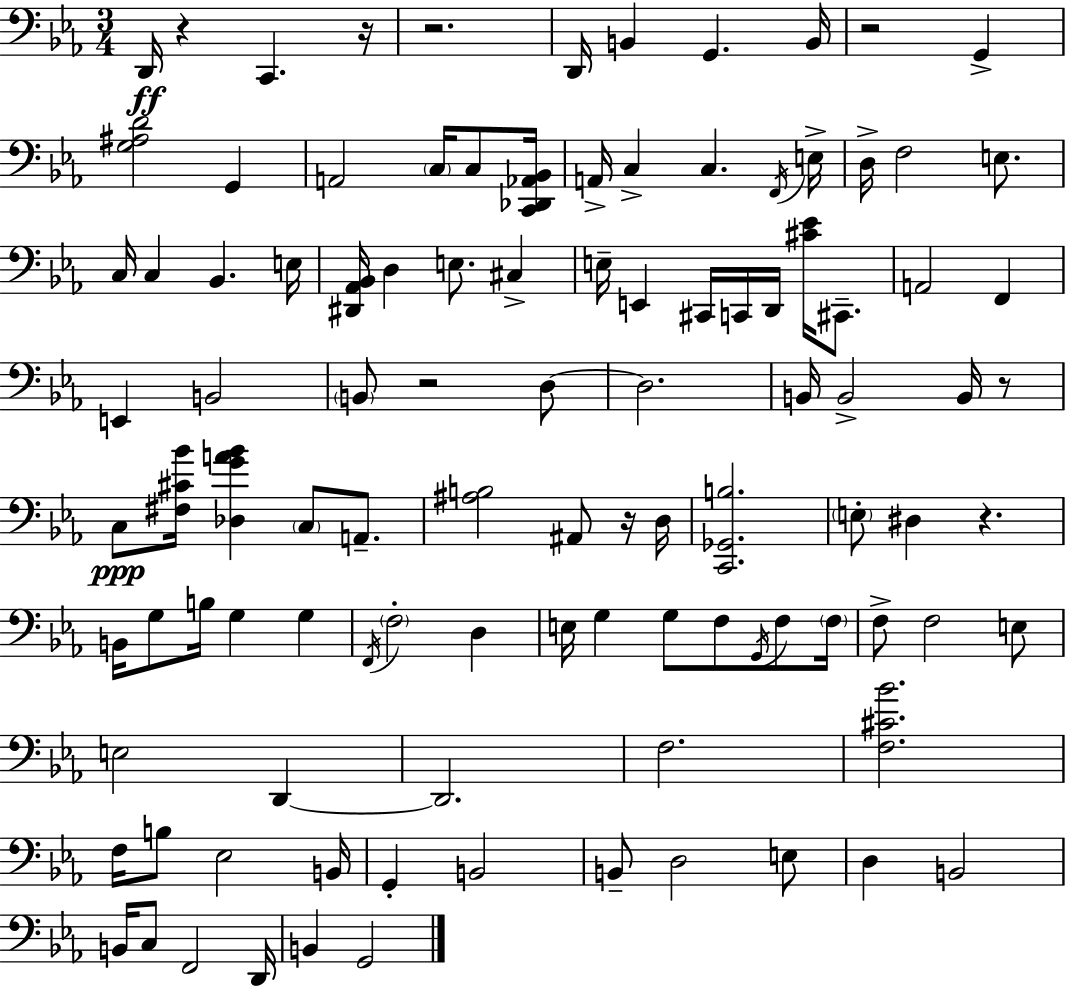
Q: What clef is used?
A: bass